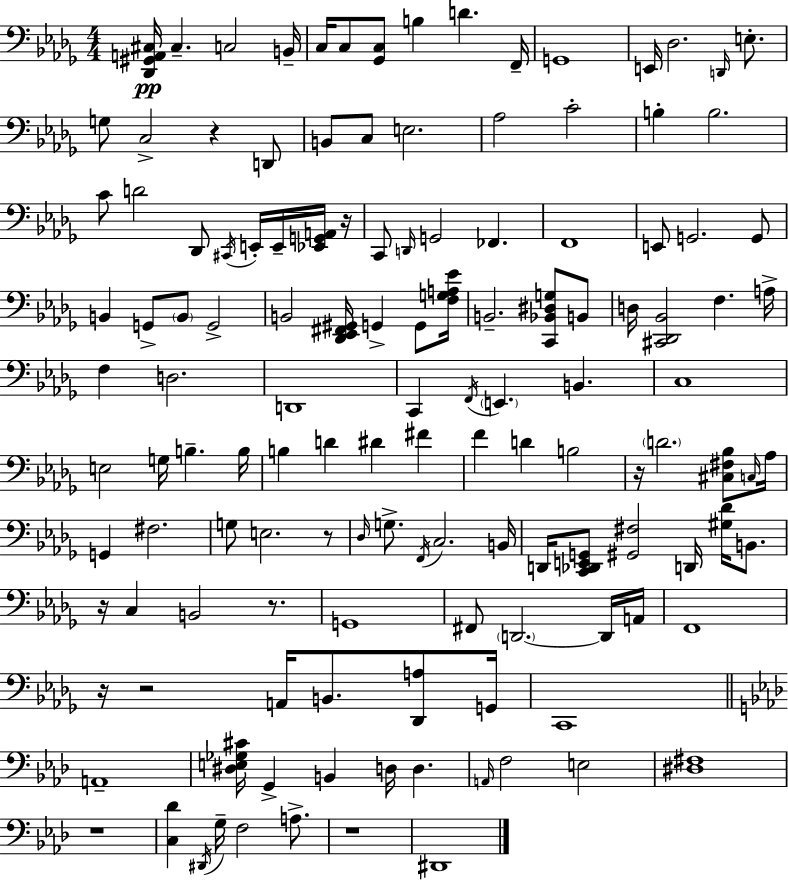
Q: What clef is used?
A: bass